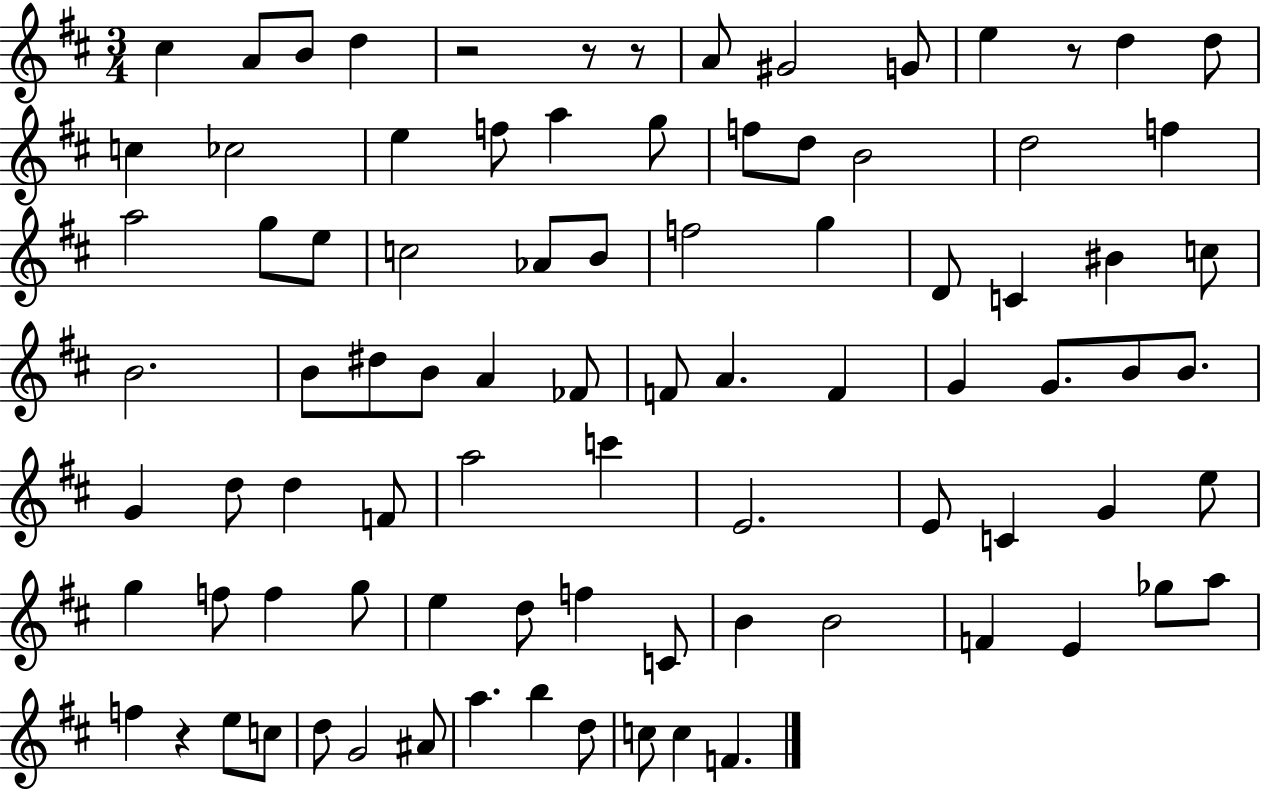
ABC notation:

X:1
T:
M:3/4
L:1/8
K:D
c2 A B d2 | z4 z z | A ^G4 =G | e2 z d2 d |
=c2 _c4 | e2 =f a2 g | =f d B4 | d4 =f2 |
a4 g e | =c4 _A B | =f4 g2 | D =C2 ^B2 =c |
B6 | B ^d B A2 _F | =F A3 =F2 | G2 G3/2 B B3/2 |
G2 d d2 =F | a4 =c'2 | E6 | E =C2 G2 e |
g2 =f =f2 g | e2 d =f2 =C | B2 B4 | =F2 E2 _g a |
=f2 z2 e =c | d G4 ^A | a3 b2 d | =c =c2 =F3 |]